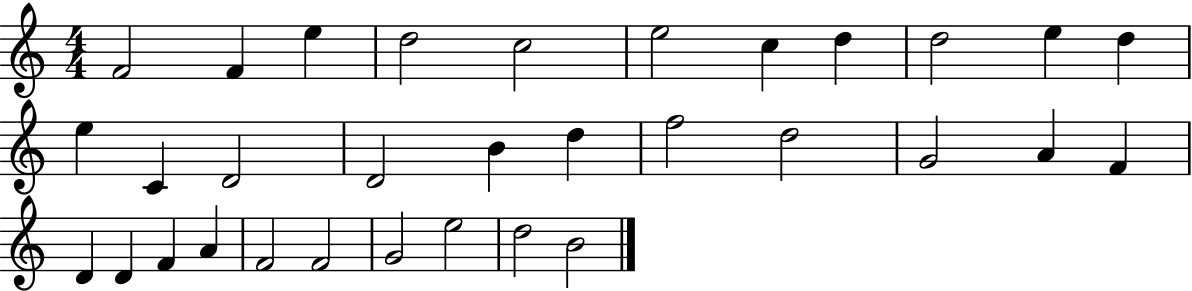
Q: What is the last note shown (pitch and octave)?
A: B4